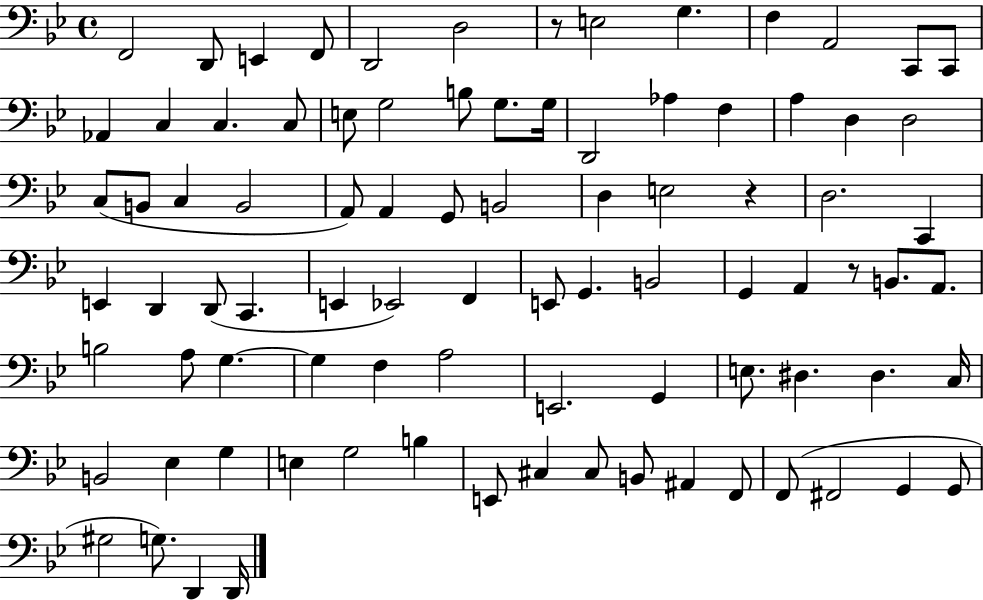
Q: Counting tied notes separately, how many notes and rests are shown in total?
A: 88